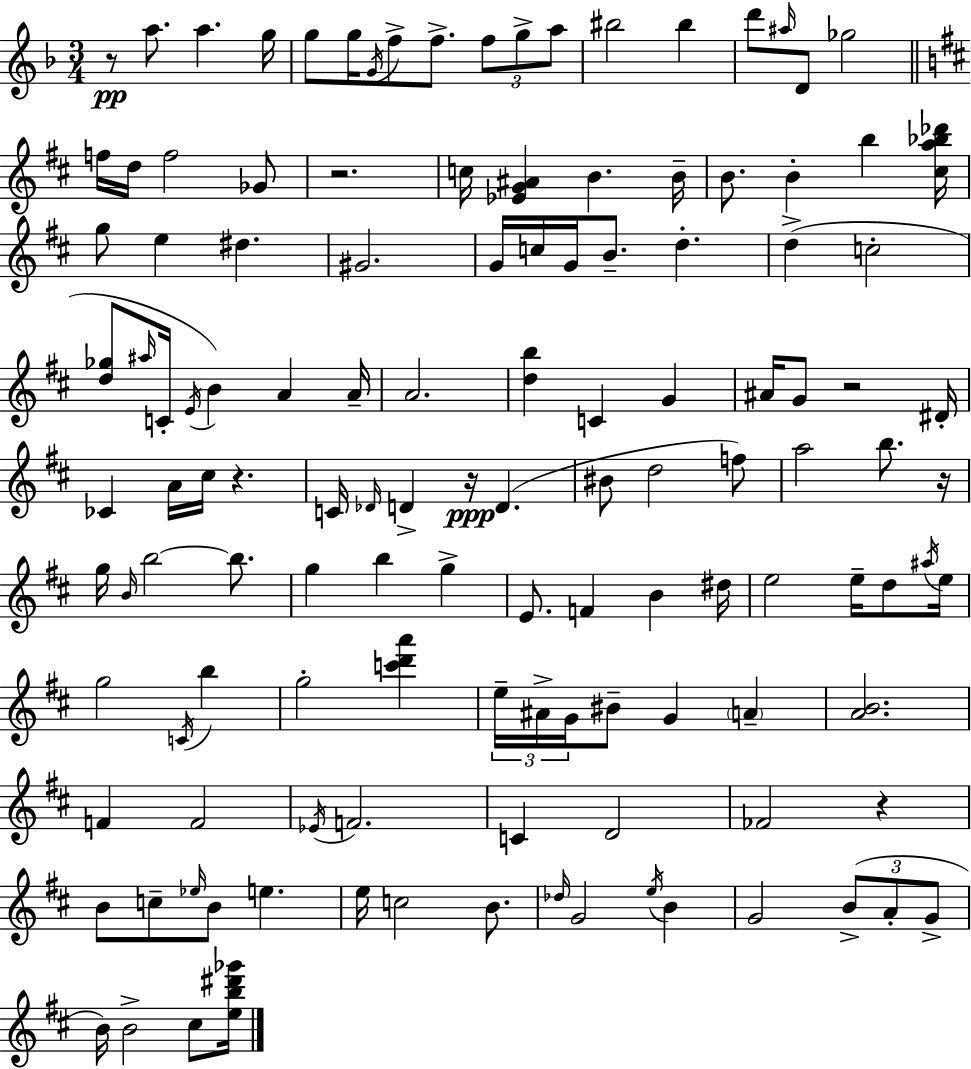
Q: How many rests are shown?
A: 7